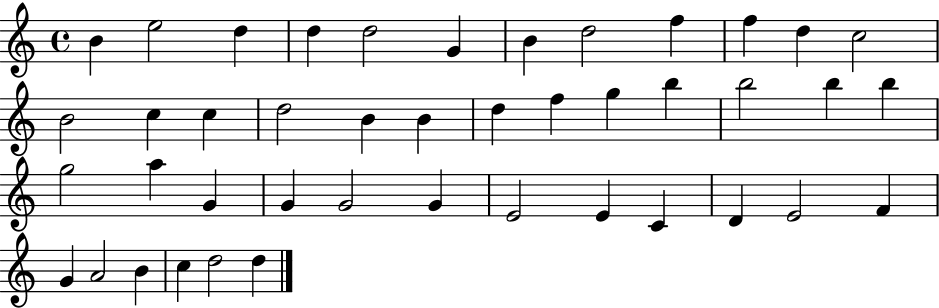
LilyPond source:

{
  \clef treble
  \time 4/4
  \defaultTimeSignature
  \key c \major
  b'4 e''2 d''4 | d''4 d''2 g'4 | b'4 d''2 f''4 | f''4 d''4 c''2 | \break b'2 c''4 c''4 | d''2 b'4 b'4 | d''4 f''4 g''4 b''4 | b''2 b''4 b''4 | \break g''2 a''4 g'4 | g'4 g'2 g'4 | e'2 e'4 c'4 | d'4 e'2 f'4 | \break g'4 a'2 b'4 | c''4 d''2 d''4 | \bar "|."
}